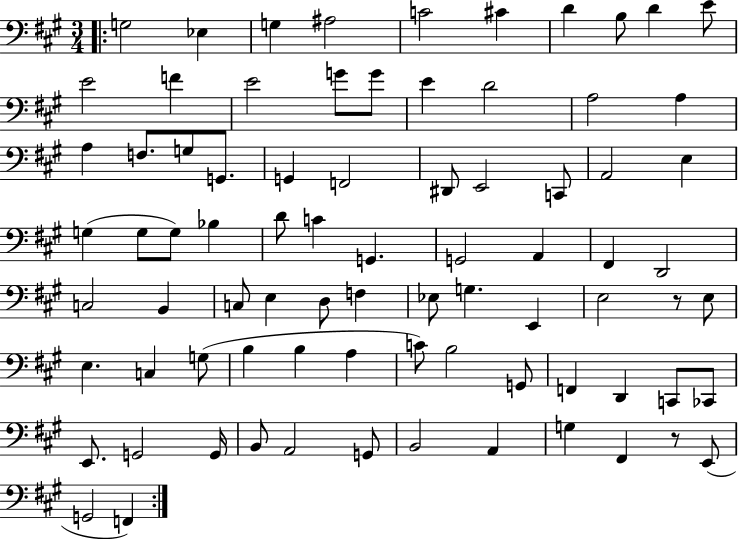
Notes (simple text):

G3/h Eb3/q G3/q A#3/h C4/h C#4/q D4/q B3/e D4/q E4/e E4/h F4/q E4/h G4/e G4/e E4/q D4/h A3/h A3/q A3/q F3/e. G3/e G2/e. G2/q F2/h D#2/e E2/h C2/e A2/h E3/q G3/q G3/e G3/e Bb3/q D4/e C4/q G2/q. G2/h A2/q F#2/q D2/h C3/h B2/q C3/e E3/q D3/e F3/q Eb3/e G3/q. E2/q E3/h R/e E3/e E3/q. C3/q G3/e B3/q B3/q A3/q C4/e B3/h G2/e F2/q D2/q C2/e Cb2/e E2/e. G2/h G2/s B2/e A2/h G2/e B2/h A2/q G3/q F#2/q R/e E2/e G2/h F2/q